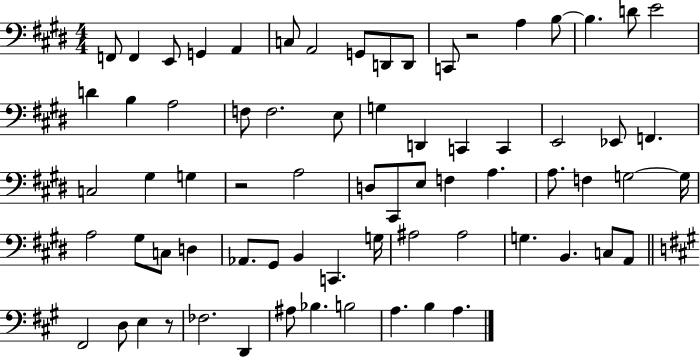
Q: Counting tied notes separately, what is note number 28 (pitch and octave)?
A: Eb2